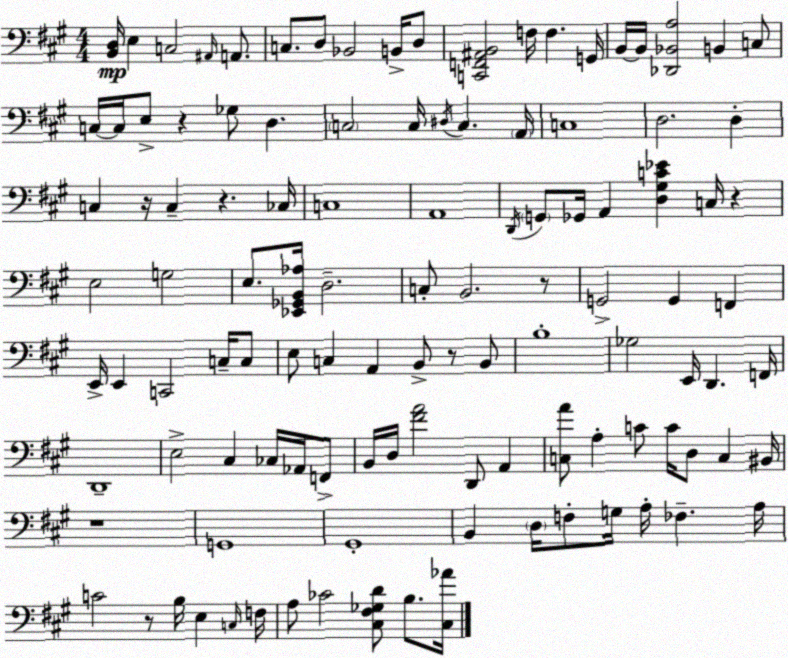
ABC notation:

X:1
T:
M:4/4
L:1/8
K:A clef=bass
!mp![B,,D,]/2 E,2 =C,4 {^A,,/2} =A,,3/2 | =C,3/2 D, _B,,4 !accent!=B,,/2 D, | [=C,,=F,,^A,,B,,]4 =F,/2 =F,3 =G,,/2 | B,,/2- B,,/2 [_D,,_B,,A,]4 =B,,2 =C, |
=C,/2- =C,/2 !accent!E, z2 _G, D,3 | =C,4 =C,/2 {/^D,/2} =C,3 A,,/2 | =C,8 | D,6 .D,2 |
=C,2 z/2 !tenuto!=C,2 z3 _C,/2 | =C,8 | A,,8 | {/D,,/2} =G,, _G,,/2 A,,2 [D,^G,=C_E]2 =C,/2 z2 |
E,4 =G,4 | E,3/2 [_E,,_G,,B,,_A,]/2 !tenuto!D,6 | .=C, B,,6 z | !accent!=G,,4 =G,,2 =F,,2 |
!accent!E,,/2 E,,2 =C,,4 !tenuto!=C,/2 =C, | E, =C,2 A,,2 !accent!B,, z B,, | .B,8 | _G,4 E,,/2 D,,3 =F,,/2 |
!tenuto!D,,8 | !accent!E,4 C,2 _C,/2 _A,,/2 !accent!=F,, | B,,/2 D,/2 [FA]4 D,, A,,2 | [=C,A] .A,2 =C =C/2 D, =C,2 ^B,,/2 |
z8 | =G,,8 | .G,,8 | B,,2 D,/2 .=F, =G,/2 .A,/2 !tenuto!_F,3 A,/2 |
=C4 z B,/2 E,2 {=C,/2} =F,/2 | A, _C4 [^C,F,_G,D] B,3/2 [^C,_A]/2 |]